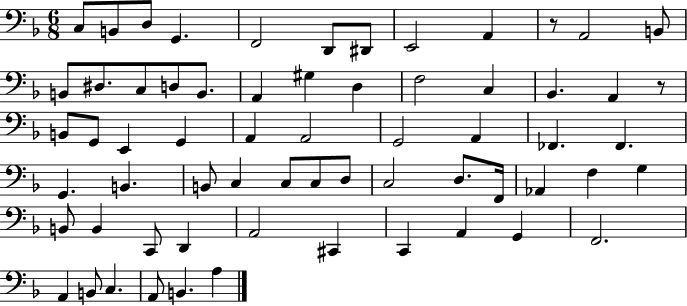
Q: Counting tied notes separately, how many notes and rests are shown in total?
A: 64